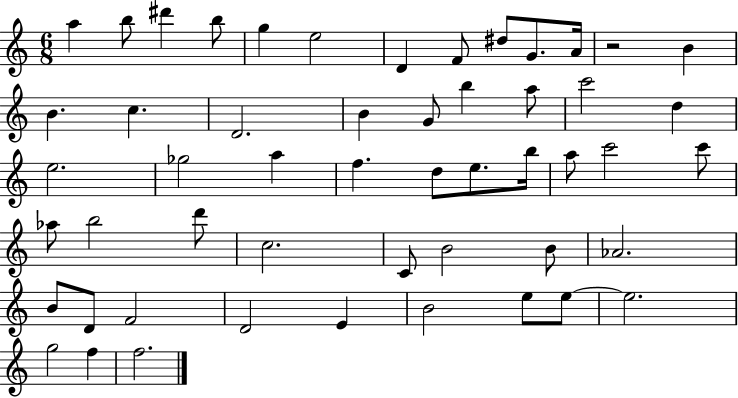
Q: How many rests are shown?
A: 1